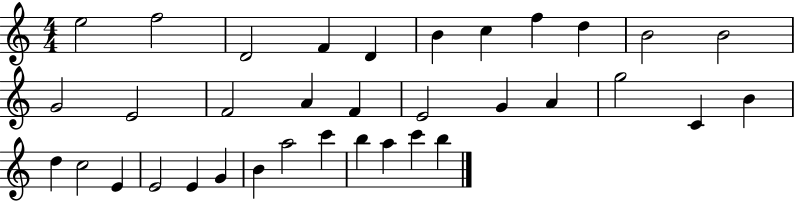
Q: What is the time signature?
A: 4/4